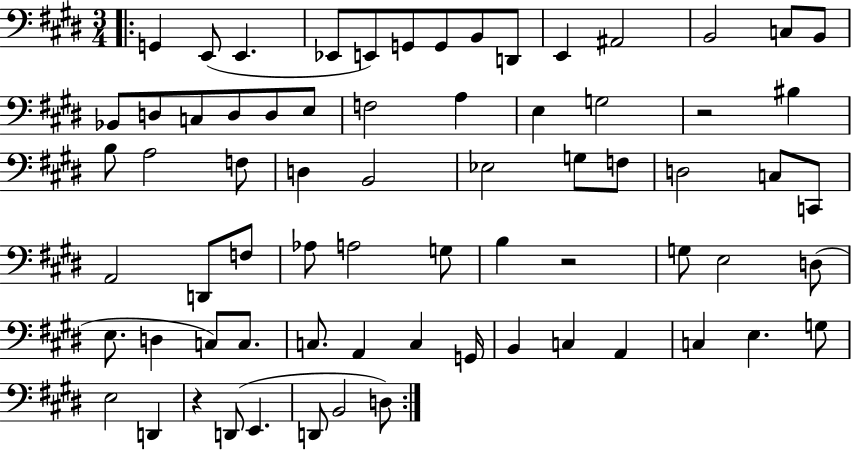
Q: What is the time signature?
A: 3/4